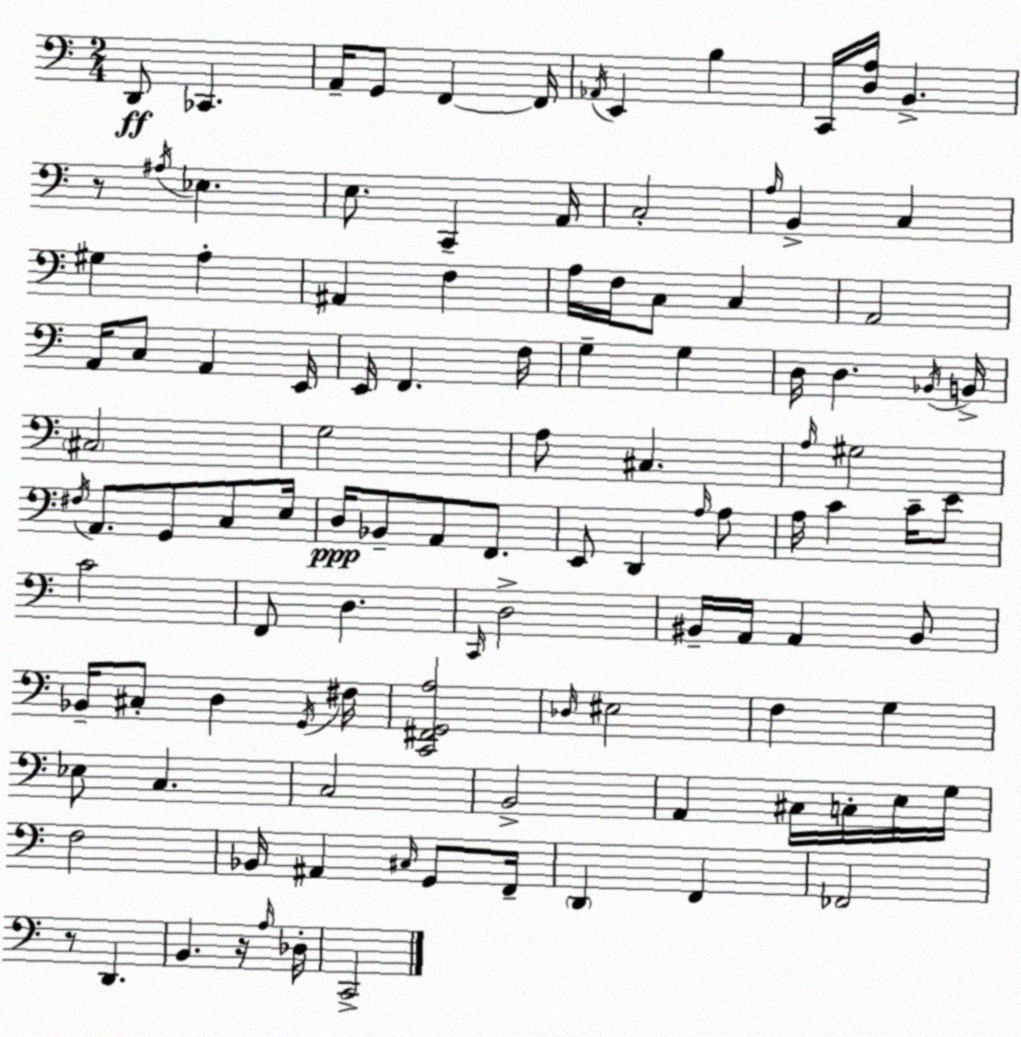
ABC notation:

X:1
T:
M:2/4
L:1/8
K:Am clef=bass
!ff!D,, _C,,3 | !tenuto!A,,/2 G,, F,,2- F,,/2 | {/_A,,/2} E,,2 B,2 | C,,/2 [D,A,]/2 !accent!B,,3 |
z {/^A,/2} _E,3 | E,3/2 !tenuto!C,,2 A,,/2 | .C,4 | {A,/2} !accent!B,,2 C,2 |
^G,2 .A,2 | ^A,,2 F,2 | A,/2 F,/2 C, C,2 | A,,4 |
A,,/2 C, A,,2 E,,/2 | E,,/2 F,,3 F,/2 | !tenuto!G,2 G,2 | D,/2 D,3 {/_B,,/2} !accent!=B,,/2 |
^C,4 | G,4 | A, ^C,3 | {A,/2} ^G,4 |
{/^F,/2} A,,3/2 G,, C, E,/2 | !ppp!D,/2 !tenuto!_B,, A,, F,,3/2 | E,, D,,2 {A,/2} A, | A,/2 C2 !tenuto!C/2 E |
C4 | F,, D,3 | {C,,/2} !accent!D,4 | !tenuto!^B,,/2 A,,/2 A,,2 ^B,, |
!tenuto!_B,,/2 .^C, D,2 {/G,,/2} ^F,/2 | [C,,^F,,G,,A,]4 | {_D,/2} ^E,4 | F,2 G,2 |
_E, C,3 | C,4 | !accent!B,,4 | A,,2 ^C,/2 .=C,/2 E,/2 G,/2 |
F,4 | _B,,/2 ^A,,2 {^C,/2} G,, !tenuto!F,,/2 | D,,2 F,,2 | _F,,4 |
z D,,3 | B,,3 z/2 {A,/2} ._D,/2 | !accent!C,,4 |]